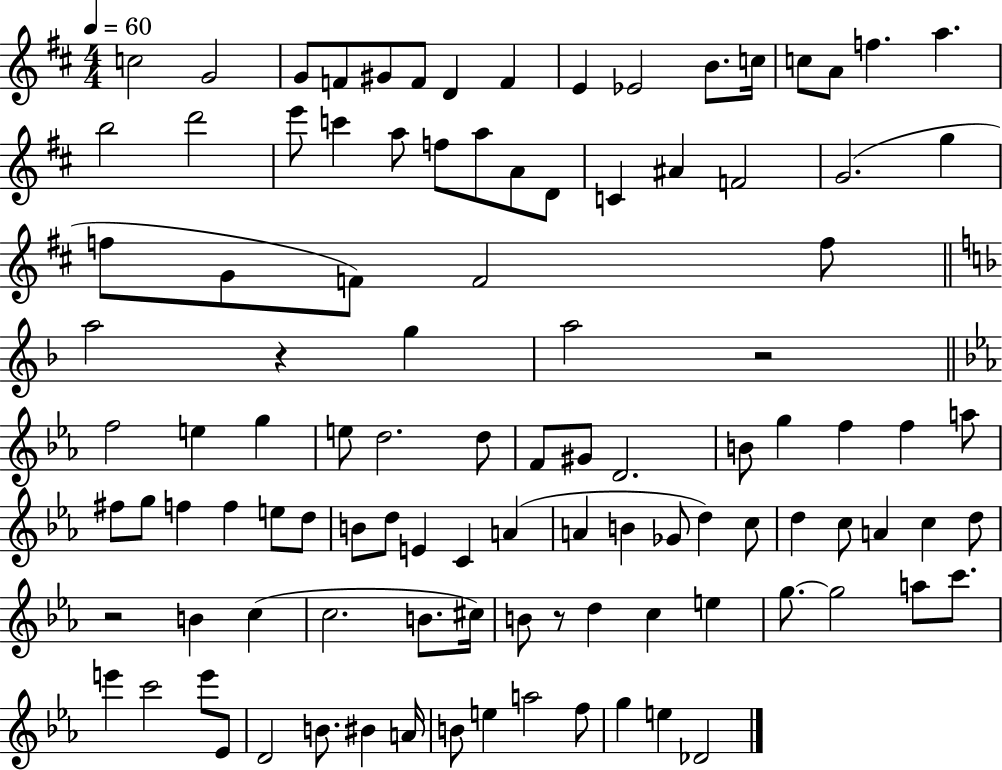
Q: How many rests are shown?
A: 4